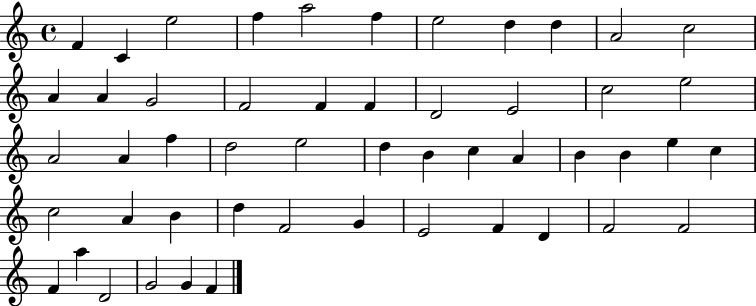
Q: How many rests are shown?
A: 0